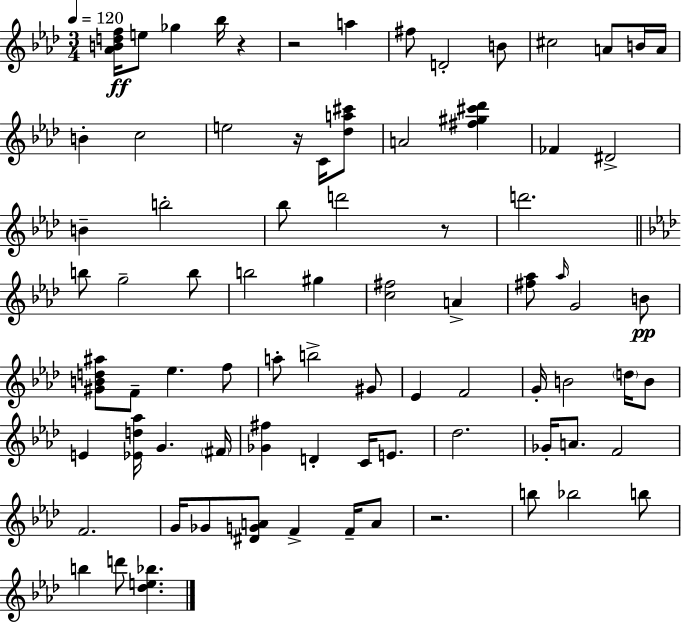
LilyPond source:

{
  \clef treble
  \numericTimeSignature
  \time 3/4
  \key aes \major
  \tempo 4 = 120
  <aes' b' d'' f''>16\ff e''8 ges''4 bes''16 r4 | r2 a''4 | fis''8 d'2-. b'8 | cis''2 a'8 b'16 a'16 | \break b'4-. c''2 | e''2 r16 c'16 <des'' a'' cis'''>8 | a'2 <fis'' gis'' cis''' des'''>4 | fes'4 dis'2-> | \break b'4-- b''2-. | bes''8 d'''2 r8 | d'''2. | \bar "||" \break \key aes \major b''8 g''2-- b''8 | b''2 gis''4 | <c'' fis''>2 a'4-> | <fis'' aes''>8 \grace { aes''16 } g'2 b'8\pp | \break <gis' b' d'' ais''>8 f'8-- ees''4. f''8 | a''8-. b''2-> gis'8 | ees'4 f'2 | g'16-. b'2 \parenthesize d''16 b'8 | \break e'4 <ees' d'' aes''>16 g'4. \parenthesize fis'16 | <ges' fis''>4 d'4-. c'16 e'8. | des''2. | ges'16-. a'8. f'2 | \break f'2. | g'16 ges'8 <dis' g' a'>8 f'4-> f'16-- a'8 | r2. | b''8 bes''2 b''8 | \break b''4 d'''8 <des'' e'' bes''>4. | \bar "|."
}